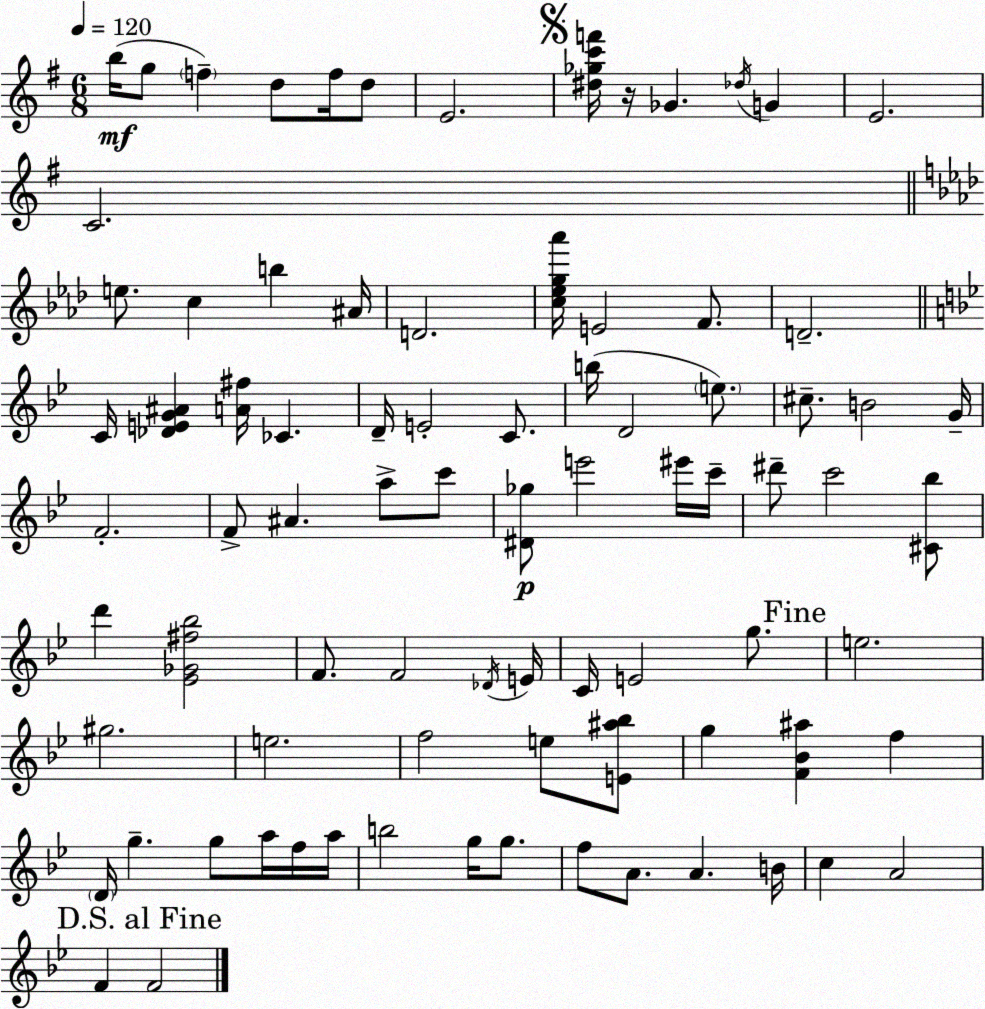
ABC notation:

X:1
T:
M:6/8
L:1/8
Q:1/4=120
K:Em
(!mf!b/2 g !tenuto!=f2) d =f/2 d | E6 !segno!| [^d_gc'=f']/2 z/2 _G3 {/_d/2} =G2 | E6 |
C6 ||
K:Ab
=e3/2 c2 =b2 ^A/2 | =D6 | [cega']/2 =E4 F3/2 | !tenuto!=D6 ||
K:Bb
C/2 [_D=EG^A]2 [=A^f]/2 _C3 | !tenuto!D/2 .=E4 C3/2 | (=b/2 D4 =e3/2) | !tenuto!^c3/2 =B4 !tenuto!G/2 |
.F6 | !accent!F ^A3 !accent!=a c' | !p![^D_g] =e'4 ^e'/2 !tenuto!c'/2 | !tenuto!^d' c'4 [^Cb] |
d'2 [E_G^fb]4 | F3/2 F4 {/_D/2} =E/2 | C/2 =E4 g3/2 "^Fine"| =e6 |
^g6 | =e6 | f4 =e [=E^ab] | g2 [FB^a]2 f2 |
D/2 !tenuto!g3 g a/2 f/2 a/2 | =b4 g/2 g3/2 | f A3/2 A3 =B/2 | c2 A4 |
F2 F4 "^D.S. al Fine"|]